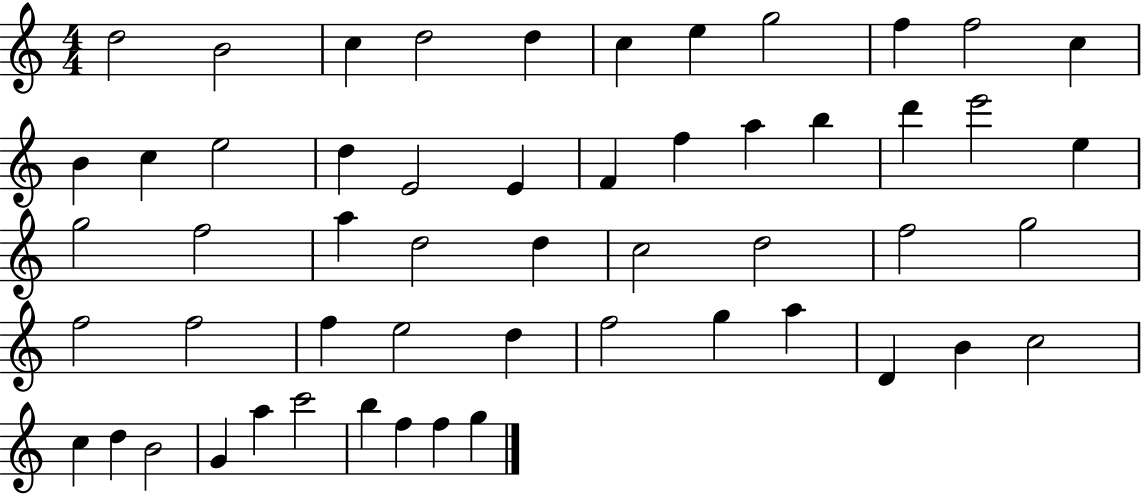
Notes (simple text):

D5/h B4/h C5/q D5/h D5/q C5/q E5/q G5/h F5/q F5/h C5/q B4/q C5/q E5/h D5/q E4/h E4/q F4/q F5/q A5/q B5/q D6/q E6/h E5/q G5/h F5/h A5/q D5/h D5/q C5/h D5/h F5/h G5/h F5/h F5/h F5/q E5/h D5/q F5/h G5/q A5/q D4/q B4/q C5/h C5/q D5/q B4/h G4/q A5/q C6/h B5/q F5/q F5/q G5/q